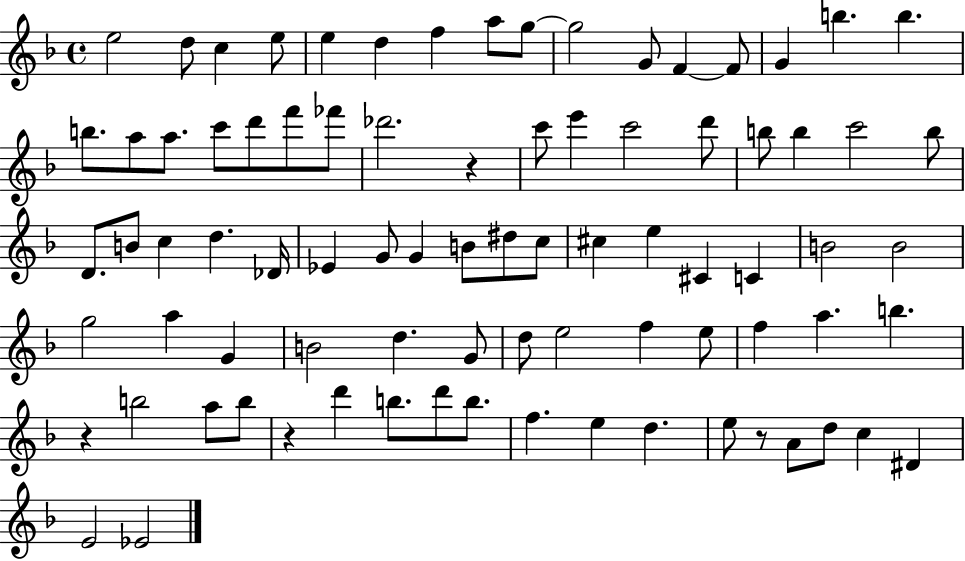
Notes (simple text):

E5/h D5/e C5/q E5/e E5/q D5/q F5/q A5/e G5/e G5/h G4/e F4/q F4/e G4/q B5/q. B5/q. B5/e. A5/e A5/e. C6/e D6/e F6/e Fb6/e Db6/h. R/q C6/e E6/q C6/h D6/e B5/e B5/q C6/h B5/e D4/e. B4/e C5/q D5/q. Db4/s Eb4/q G4/e G4/q B4/e D#5/e C5/e C#5/q E5/q C#4/q C4/q B4/h B4/h G5/h A5/q G4/q B4/h D5/q. G4/e D5/e E5/h F5/q E5/e F5/q A5/q. B5/q. R/q B5/h A5/e B5/e R/q D6/q B5/e. D6/e B5/e. F5/q. E5/q D5/q. E5/e R/e A4/e D5/e C5/q D#4/q E4/h Eb4/h